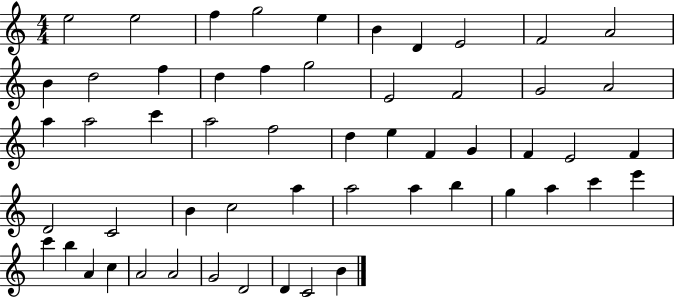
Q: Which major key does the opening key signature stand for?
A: C major